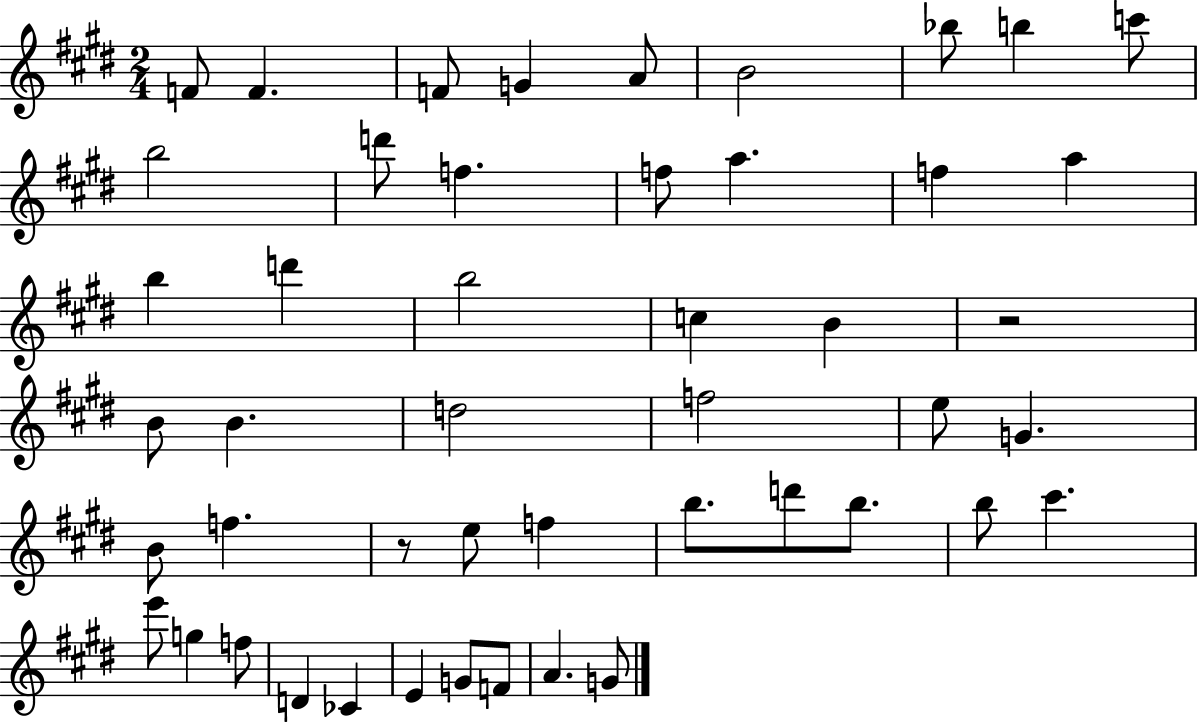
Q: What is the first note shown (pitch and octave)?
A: F4